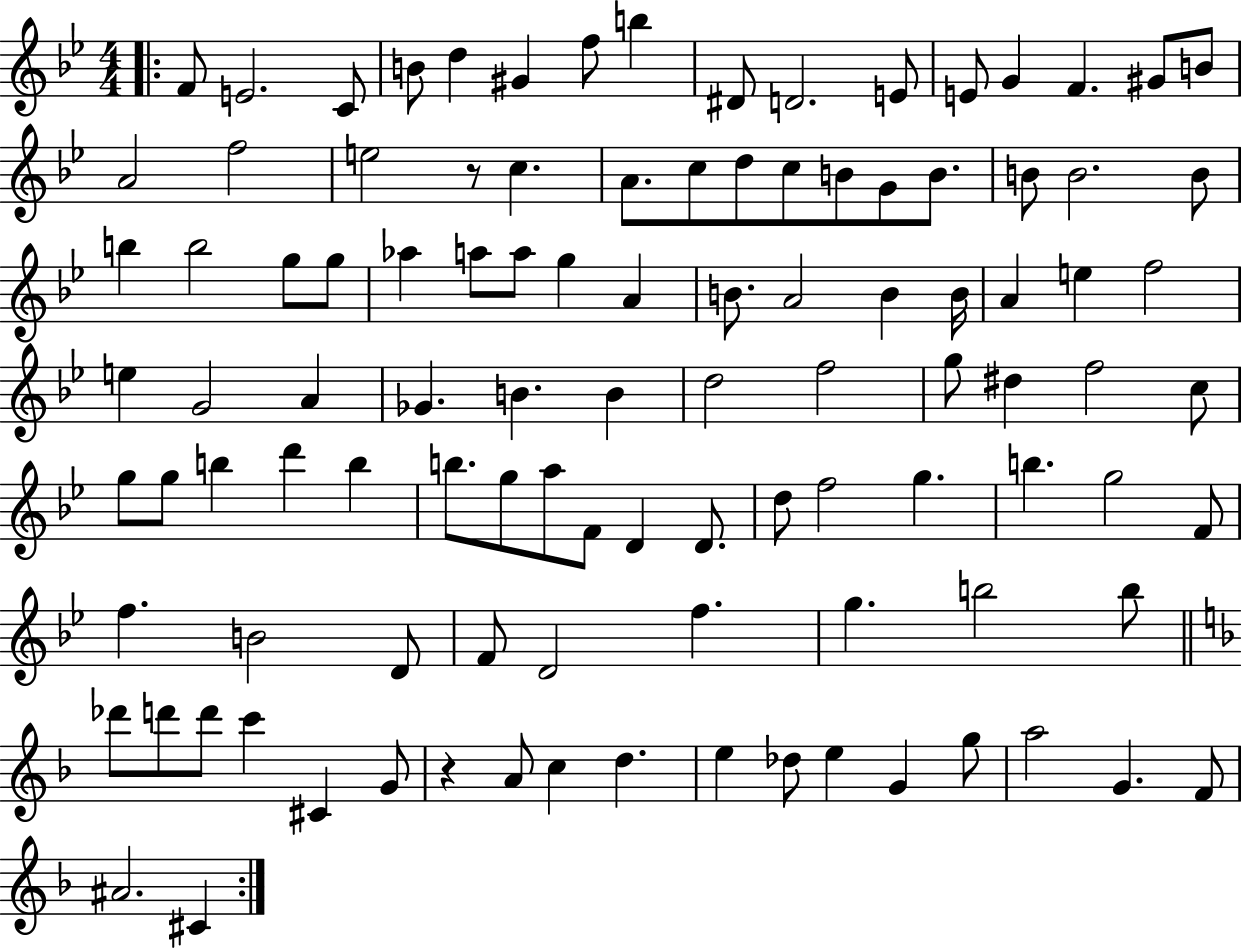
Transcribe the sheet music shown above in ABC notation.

X:1
T:
M:4/4
L:1/8
K:Bb
|: F =E6 C | =B d2 ^G2 f =b2 | ^D =D6 =E | =E G2 F3 ^G =B |
A4 f4 | =e4 z c3 | A3/2 c d c =B G =B3/2 | =B =B6 =B |
=b2 =b4 g g | _a2 =a =a g2 =A2 | =B3/2 A4 =B2 =B/2 | A2 =e2 f4 |
=e2 G4 A2 | _G3 =B3 =B2 | d4 f4 | g ^d2 f4 c |
g g =b2 d'2 =b2 | =b3/2 g a F D2 D3/2 | d f4 g3 | =b3 g4 F |
f3 =B4 D | F D4 f3 | g3 =b4 =b ||
K:F
_d' =d' =d' c'2 ^C2 G | z2 A c2 d3 | e2 _d e2 G2 g | a4 G3 F |
^A6 ^C2 :|